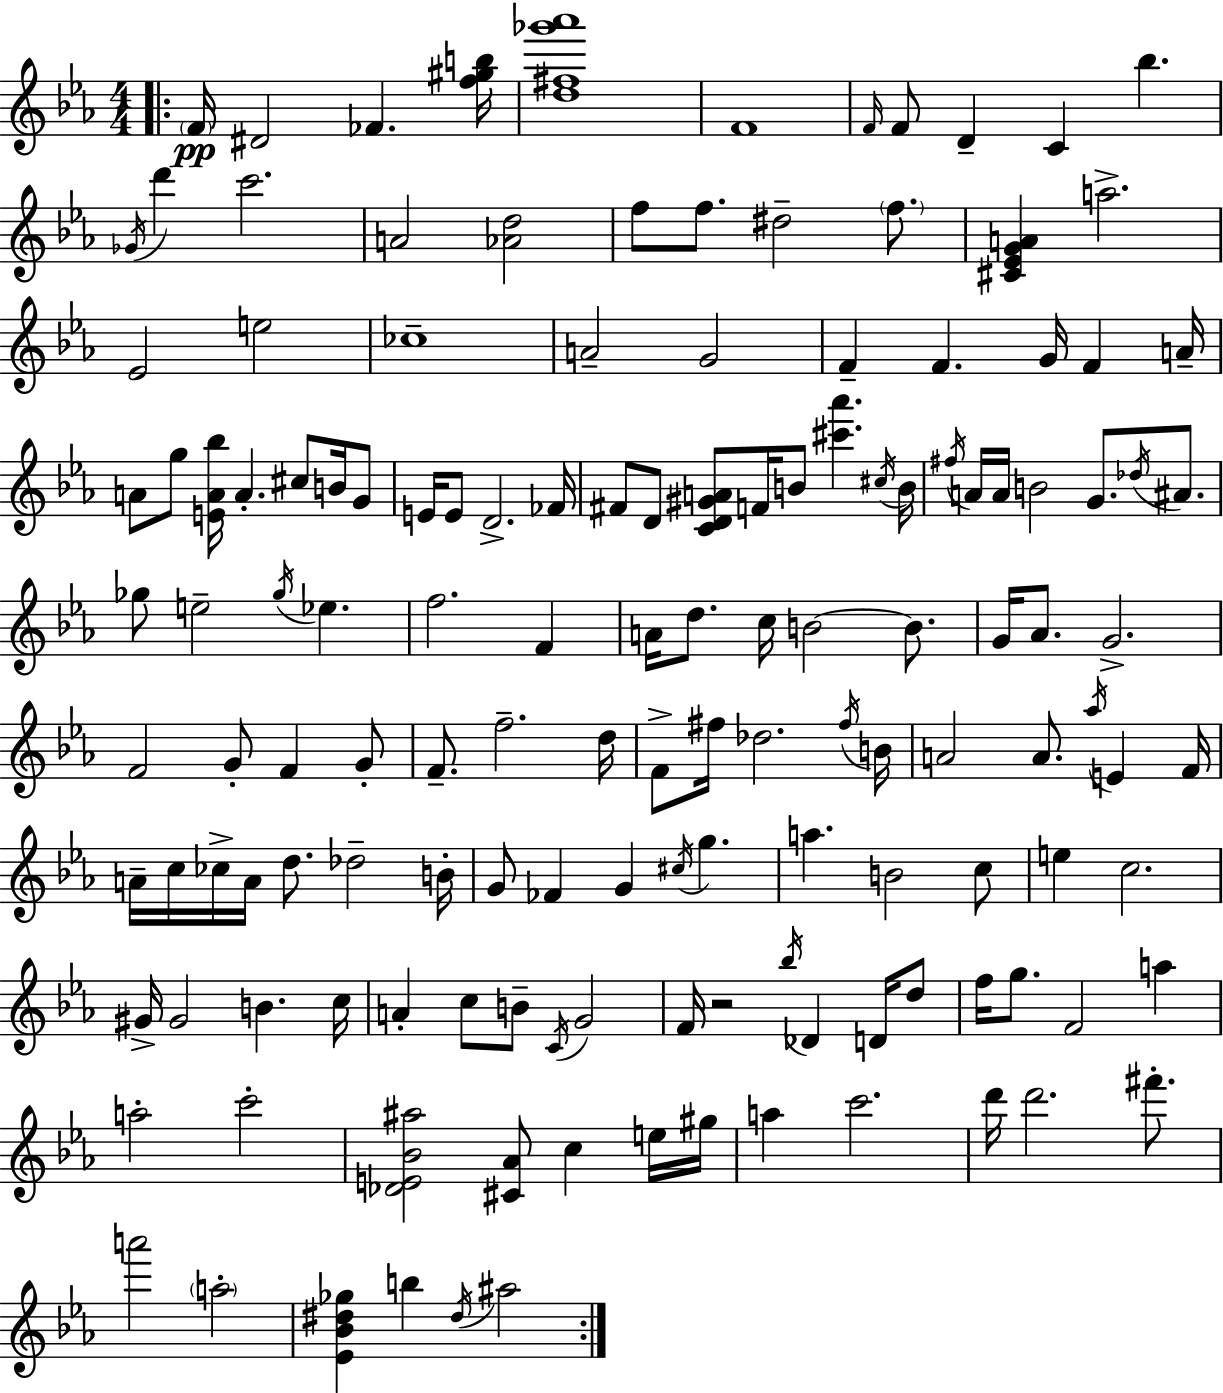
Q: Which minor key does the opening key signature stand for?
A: C minor